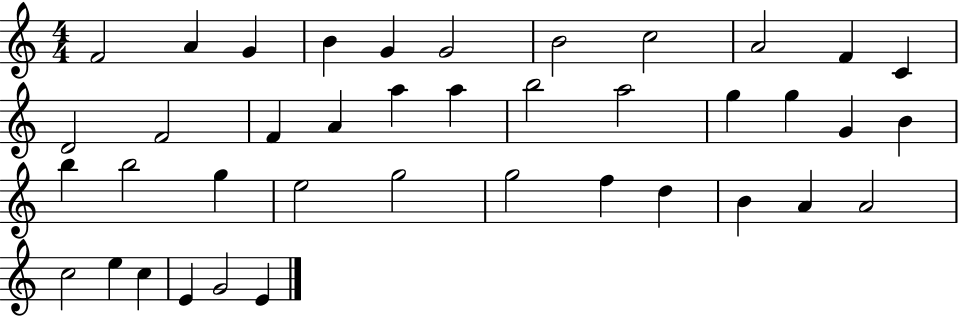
F4/h A4/q G4/q B4/q G4/q G4/h B4/h C5/h A4/h F4/q C4/q D4/h F4/h F4/q A4/q A5/q A5/q B5/h A5/h G5/q G5/q G4/q B4/q B5/q B5/h G5/q E5/h G5/h G5/h F5/q D5/q B4/q A4/q A4/h C5/h E5/q C5/q E4/q G4/h E4/q